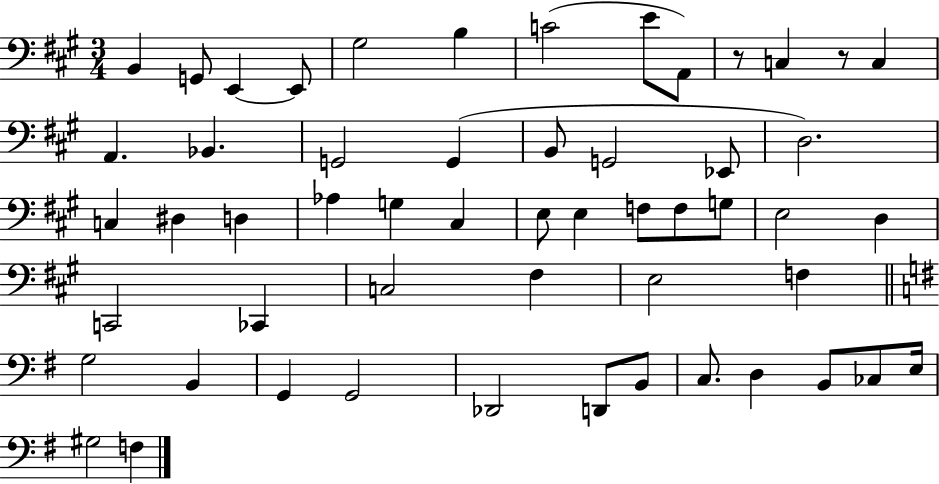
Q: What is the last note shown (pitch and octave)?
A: F3